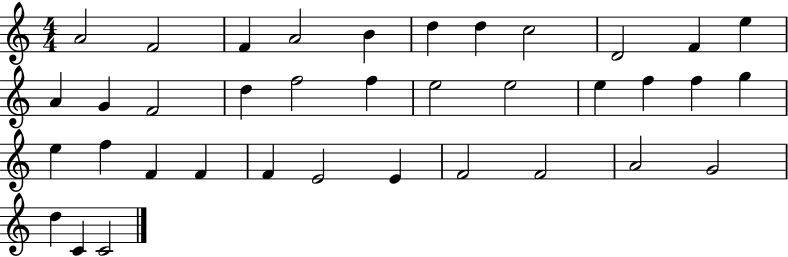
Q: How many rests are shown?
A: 0